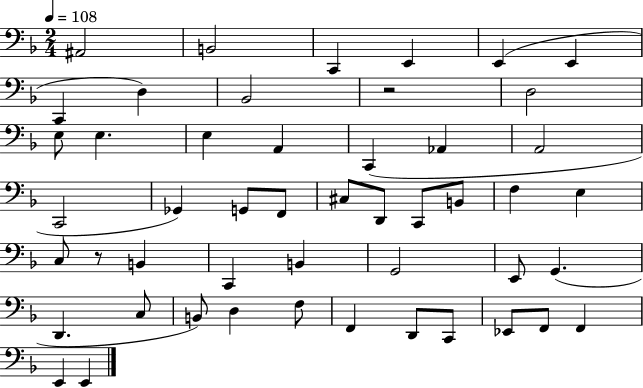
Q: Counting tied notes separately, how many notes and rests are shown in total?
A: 49